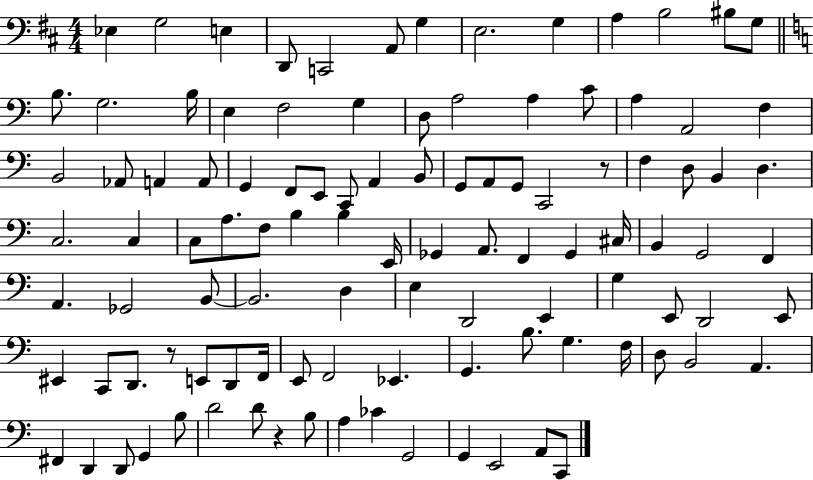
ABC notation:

X:1
T:
M:4/4
L:1/8
K:D clef=bass
_E,2 G,4 =E,2 | D,, =C,,4 A,, G,2 | E,6 G,2 | A,2 B,4 ^B, G, ||
K:Am clef=bass
B,3/2 G,6 B,/2 | E,2 F,4 G,2 | D, A,4 A,2 C | A,2 A,,4 F,2 |
B,,4 _A,, =A,,2 =A,, | G,,2 F,, E,, C,, A,,2 B,, | G,, A,, G,, C,,4 z | F,2 D, B,,2 D,3 |
C,6 C,2 | C, A,3/2 F, B,2 B,2 E,,/2 | _G,,2 A,,3/2 F,,2 _G,,2 ^C,/2 | B,,2 G,,4 F,,2 |
A,,3 _G,,4 B,,- | B,,6 D,2 | E,2 D,,4 E,,2 | G,2 E,, D,,4 E,, |
^E,,2 C,, D,,3/2 z =E,, D,, F,,/2 | E,, F,,4 _E,,3 | G,,3 B,3/2 G,3 F,/2 | D, B,,4 A,,3 |
^F,,2 D,,2 D,, G,,2 B, | D4 D z2 B, | A,2 _C2 G,,4 | G,,2 E,,4 A,, C,, |]